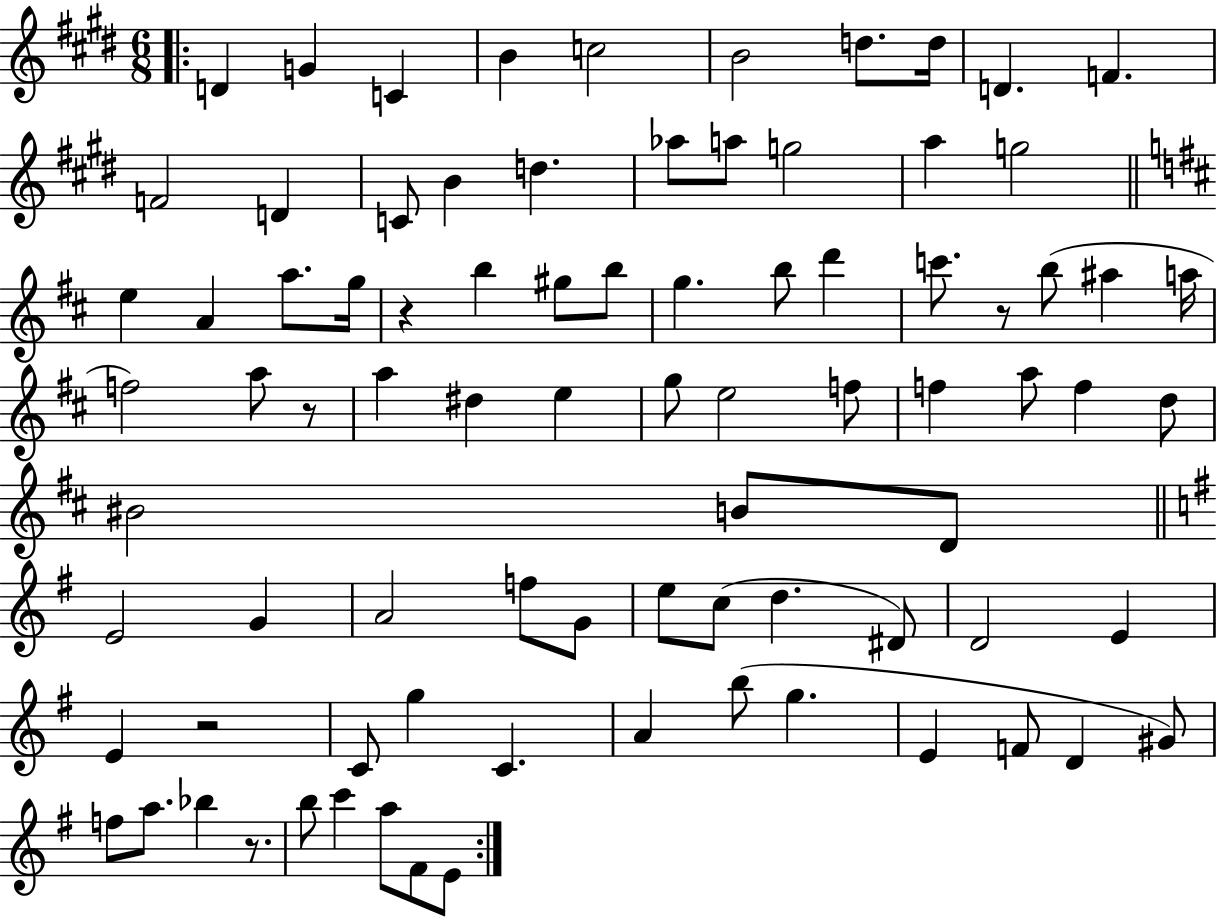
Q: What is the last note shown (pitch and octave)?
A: E4